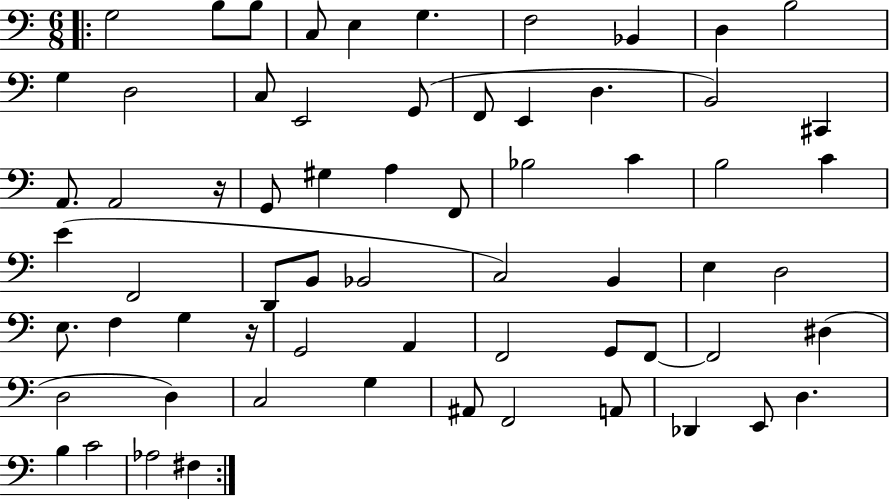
{
  \clef bass
  \numericTimeSignature
  \time 6/8
  \key c \major
  \repeat volta 2 { \bar ".|:" g2 b8 b8 | c8 e4 g4. | f2 bes,4 | d4 b2 | \break g4 d2 | c8 e,2 g,8( | f,8 e,4 d4. | b,2) cis,4 | \break a,8. a,2 r16 | g,8 gis4 a4 f,8 | bes2 c'4 | b2 c'4 | \break e'4( f,2 | d,8 b,8 bes,2 | c2) b,4 | e4 d2 | \break e8. f4 g4 r16 | g,2 a,4 | f,2 g,8 f,8~ | f,2 dis4( | \break d2 d4) | c2 g4 | ais,8 f,2 a,8 | des,4 e,8 d4. | \break b4 c'2 | aes2 fis4 | }
}